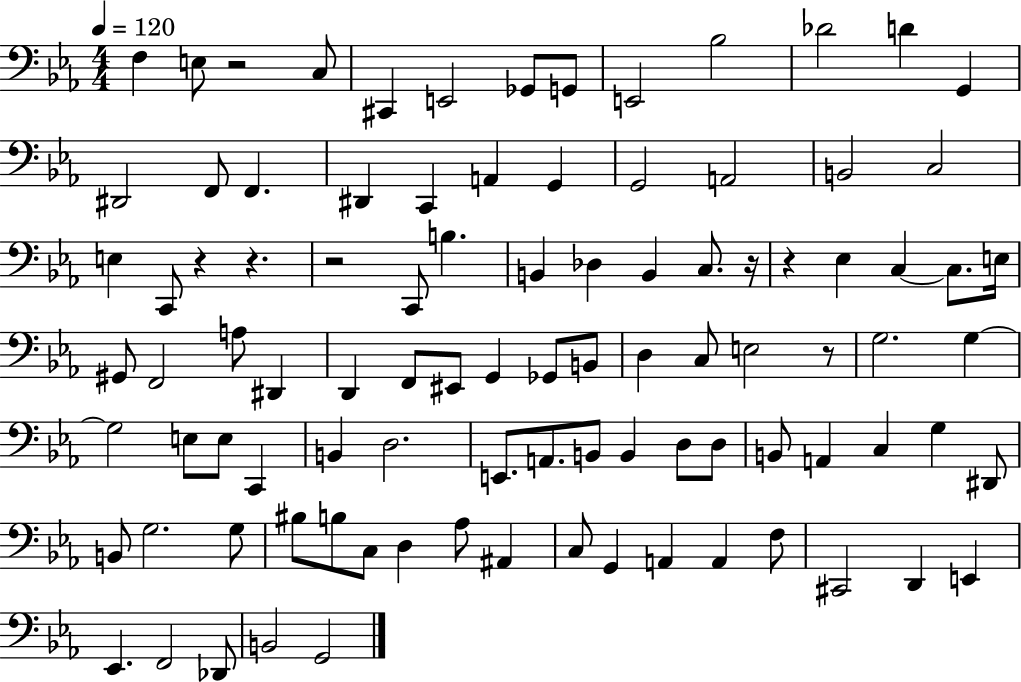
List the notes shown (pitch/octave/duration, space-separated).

F3/q E3/e R/h C3/e C#2/q E2/h Gb2/e G2/e E2/h Bb3/h Db4/h D4/q G2/q D#2/h F2/e F2/q. D#2/q C2/q A2/q G2/q G2/h A2/h B2/h C3/h E3/q C2/e R/q R/q. R/h C2/e B3/q. B2/q Db3/q B2/q C3/e. R/s R/q Eb3/q C3/q C3/e. E3/s G#2/e F2/h A3/e D#2/q D2/q F2/e E#2/e G2/q Gb2/e B2/e D3/q C3/e E3/h R/e G3/h. G3/q G3/h E3/e E3/e C2/q B2/q D3/h. E2/e. A2/e. B2/e B2/q D3/e D3/e B2/e A2/q C3/q G3/q D#2/e B2/e G3/h. G3/e B#3/e B3/e C3/e D3/q Ab3/e A#2/q C3/e G2/q A2/q A2/q F3/e C#2/h D2/q E2/q Eb2/q. F2/h Db2/e B2/h G2/h